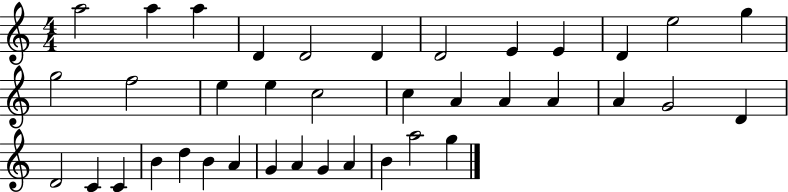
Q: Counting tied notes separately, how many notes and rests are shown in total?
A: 38